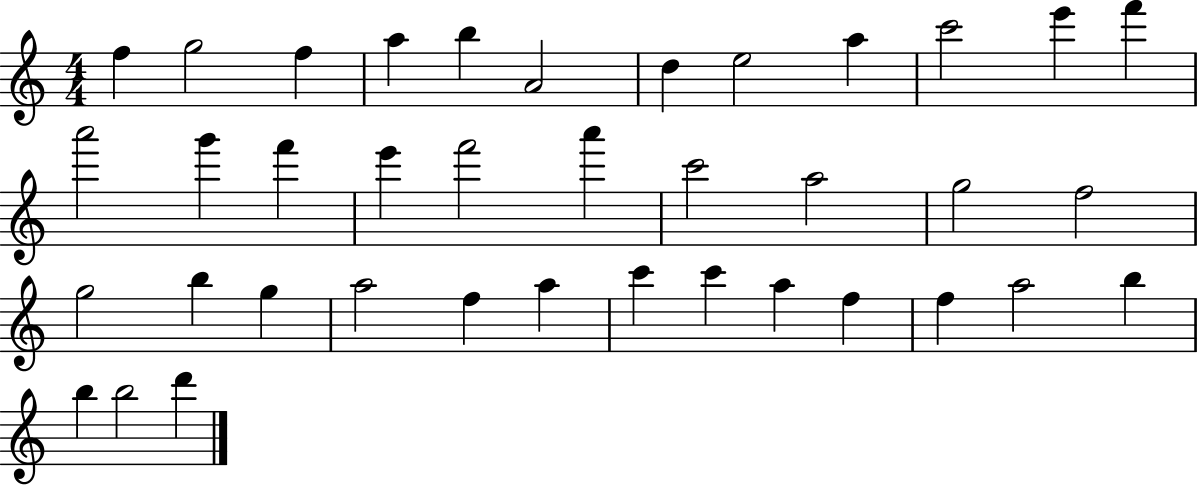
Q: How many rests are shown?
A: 0